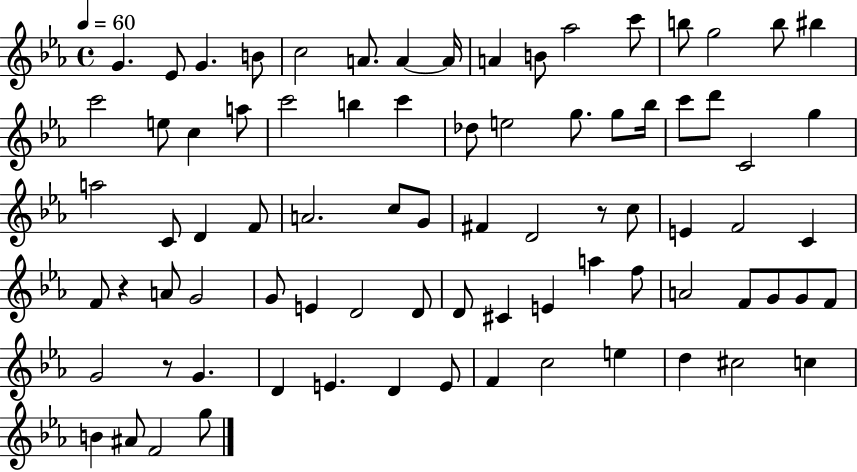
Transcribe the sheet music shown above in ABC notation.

X:1
T:
M:C
L:1/8
Q:1/4=60
K:Eb
G3 E G3 =B | c4 =A3/2 =A2- =A/2 | =A2 =B _a4 c' | =b g4 =b ^b2 |
c'4 =e c2 =a | c'4 =b2 c'2 | _d =e4 g3/2 g b/2 | c' d' C4 g2 |
=a4 C D2 F | =A6 c G | ^F2 D4 z c | =E2 F4 C2 |
F z2 =A G4 | G =E2 D4 D | D ^C2 =E2 =a2 f | =A4 F G G F |
G4 z G3 | D2 =E3 D2 =E | F2 c4 =e2 | d2 ^c4 =c2 |
=B2 ^A F4 g |]